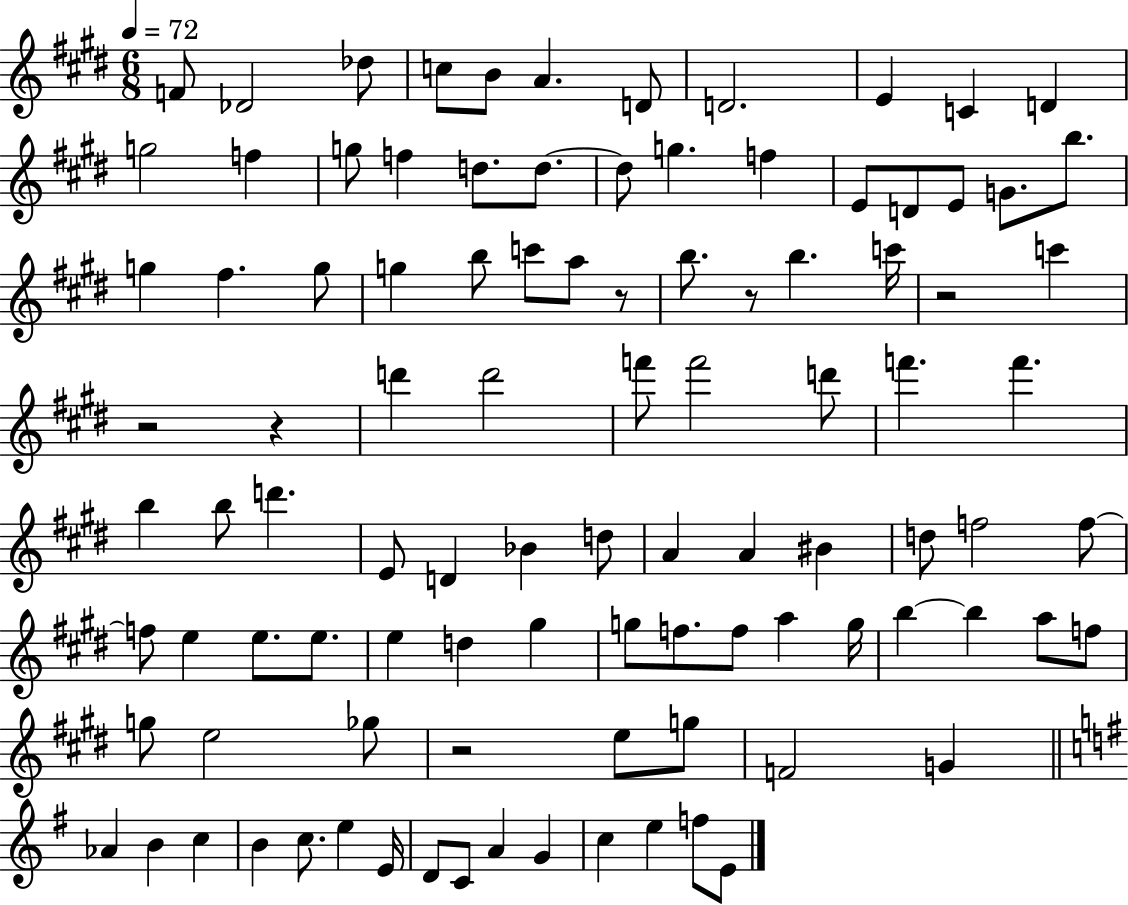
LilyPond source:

{
  \clef treble
  \numericTimeSignature
  \time 6/8
  \key e \major
  \tempo 4 = 72
  f'8 des'2 des''8 | c''8 b'8 a'4. d'8 | d'2. | e'4 c'4 d'4 | \break g''2 f''4 | g''8 f''4 d''8. d''8.~ | d''8 g''4. f''4 | e'8 d'8 e'8 g'8. b''8. | \break g''4 fis''4. g''8 | g''4 b''8 c'''8 a''8 r8 | b''8. r8 b''4. c'''16 | r2 c'''4 | \break r2 r4 | d'''4 d'''2 | f'''8 f'''2 d'''8 | f'''4. f'''4. | \break b''4 b''8 d'''4. | e'8 d'4 bes'4 d''8 | a'4 a'4 bis'4 | d''8 f''2 f''8~ | \break f''8 e''4 e''8. e''8. | e''4 d''4 gis''4 | g''8 f''8. f''8 a''4 g''16 | b''4~ b''4 a''8 f''8 | \break g''8 e''2 ges''8 | r2 e''8 g''8 | f'2 g'4 | \bar "||" \break \key g \major aes'4 b'4 c''4 | b'4 c''8. e''4 e'16 | d'8 c'8 a'4 g'4 | c''4 e''4 f''8 e'8 | \break \bar "|."
}